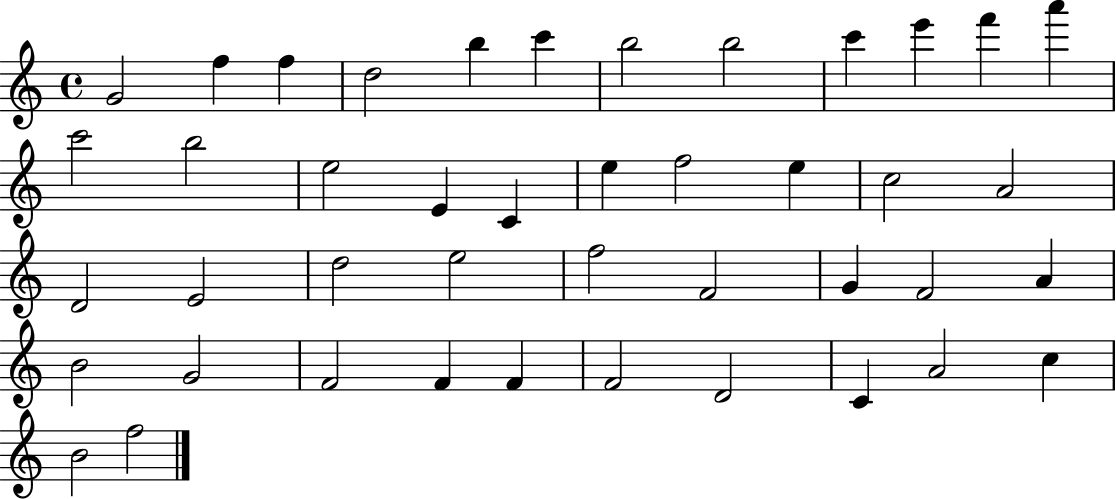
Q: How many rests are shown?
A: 0